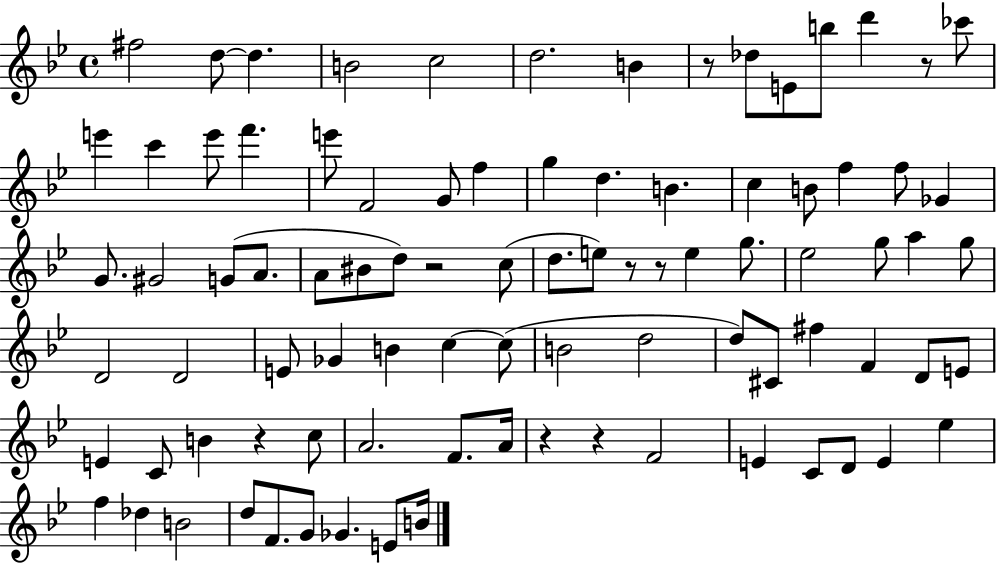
{
  \clef treble
  \time 4/4
  \defaultTimeSignature
  \key bes \major
  fis''2 d''8~ d''4. | b'2 c''2 | d''2. b'4 | r8 des''8 e'8 b''8 d'''4 r8 ces'''8 | \break e'''4 c'''4 e'''8 f'''4. | e'''8 f'2 g'8 f''4 | g''4 d''4. b'4. | c''4 b'8 f''4 f''8 ges'4 | \break g'8. gis'2 g'8( a'8. | a'8 bis'8 d''8) r2 c''8( | d''8. e''8) r8 r8 e''4 g''8. | ees''2 g''8 a''4 g''8 | \break d'2 d'2 | e'8 ges'4 b'4 c''4~ c''8( | b'2 d''2 | d''8) cis'8 fis''4 f'4 d'8 e'8 | \break e'4 c'8 b'4 r4 c''8 | a'2. f'8. a'16 | r4 r4 f'2 | e'4 c'8 d'8 e'4 ees''4 | \break f''4 des''4 b'2 | d''8 f'8. g'8 ges'4. e'8 b'16 | \bar "|."
}